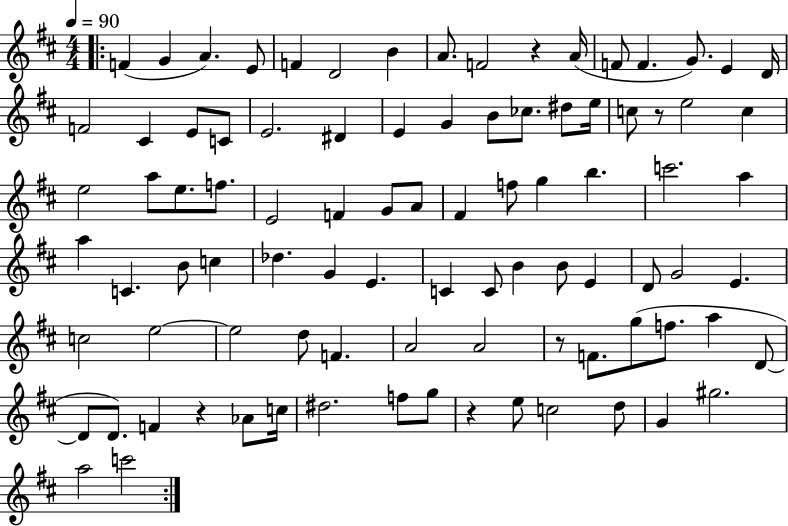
F4/q G4/q A4/q. E4/e F4/q D4/h B4/q A4/e. F4/h R/q A4/s F4/e F4/q. G4/e. E4/q D4/s F4/h C#4/q E4/e C4/e E4/h. D#4/q E4/q G4/q B4/e Cb5/e. D#5/e E5/s C5/e R/e E5/h C5/q E5/h A5/e E5/e. F5/e. E4/h F4/q G4/e A4/e F#4/q F5/e G5/q B5/q. C6/h. A5/q A5/q C4/q. B4/e C5/q Db5/q. G4/q E4/q. C4/q C4/e B4/q B4/e E4/q D4/e G4/h E4/q. C5/h E5/h E5/h D5/e F4/q. A4/h A4/h R/e F4/e. G5/e F5/e. A5/q D4/e D4/e D4/e. F4/q R/q Ab4/e C5/s D#5/h. F5/e G5/e R/q E5/e C5/h D5/e G4/q G#5/h. A5/h C6/h